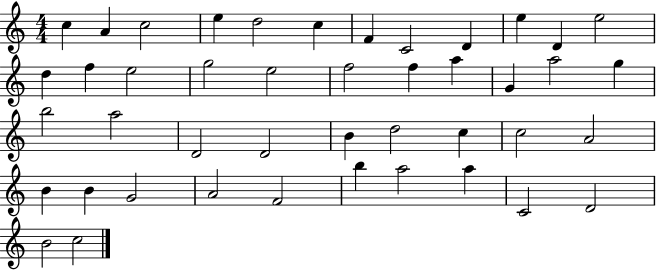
{
  \clef treble
  \numericTimeSignature
  \time 4/4
  \key c \major
  c''4 a'4 c''2 | e''4 d''2 c''4 | f'4 c'2 d'4 | e''4 d'4 e''2 | \break d''4 f''4 e''2 | g''2 e''2 | f''2 f''4 a''4 | g'4 a''2 g''4 | \break b''2 a''2 | d'2 d'2 | b'4 d''2 c''4 | c''2 a'2 | \break b'4 b'4 g'2 | a'2 f'2 | b''4 a''2 a''4 | c'2 d'2 | \break b'2 c''2 | \bar "|."
}